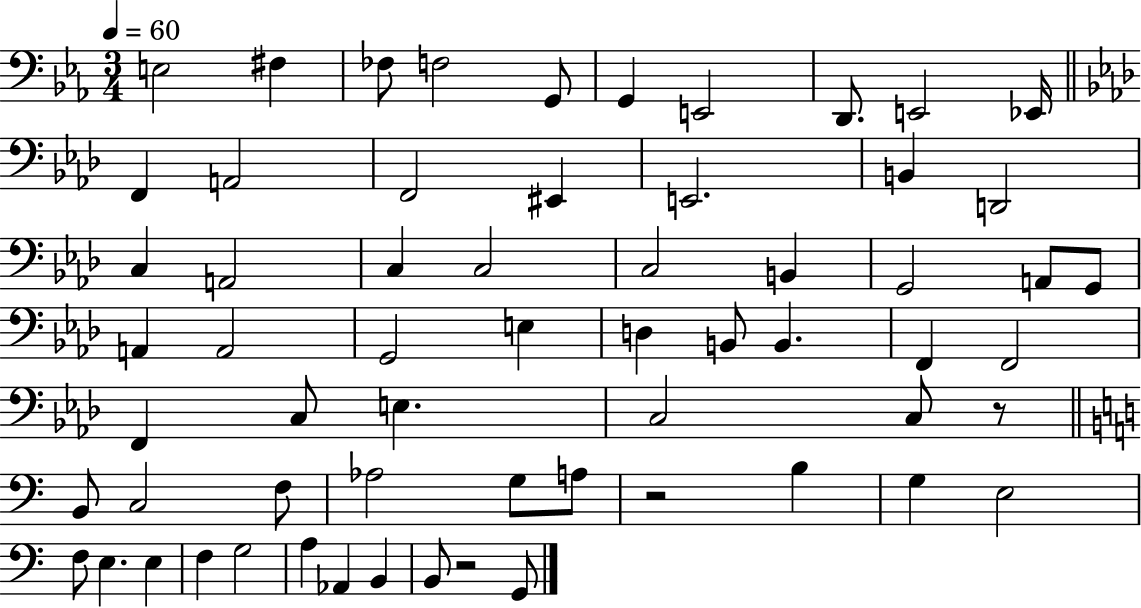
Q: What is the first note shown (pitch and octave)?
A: E3